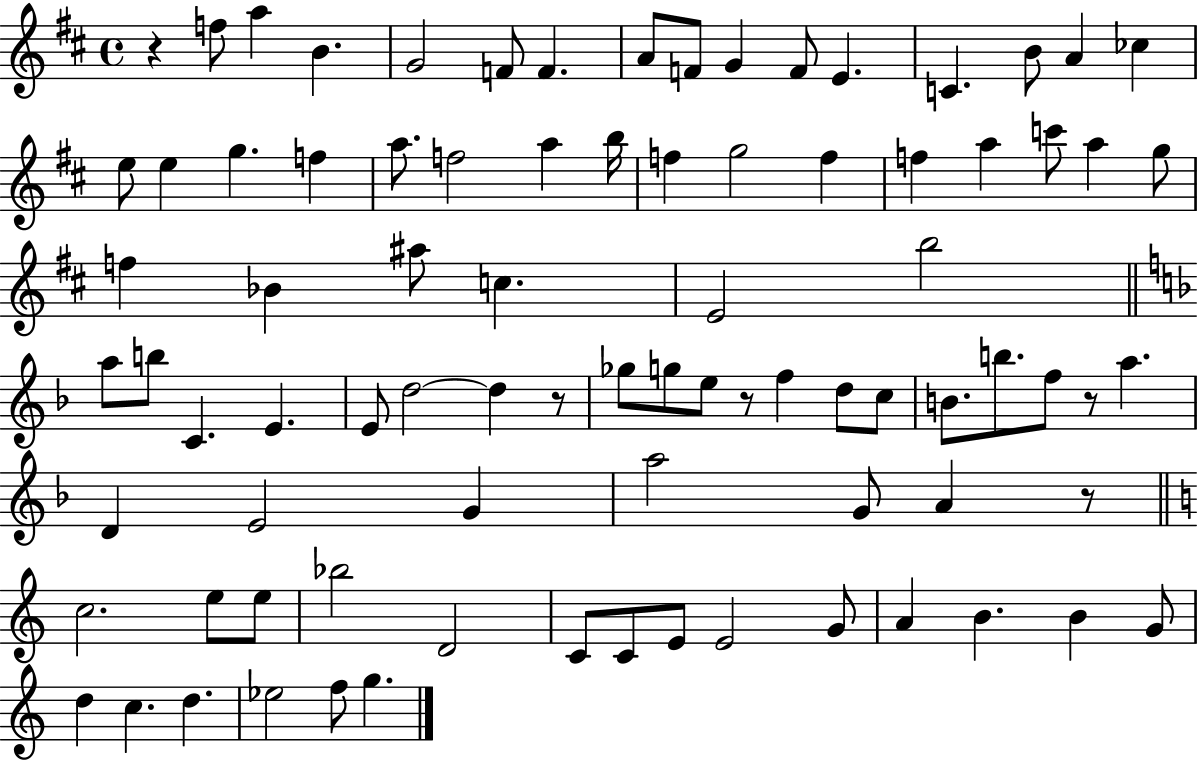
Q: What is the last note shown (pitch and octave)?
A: G5